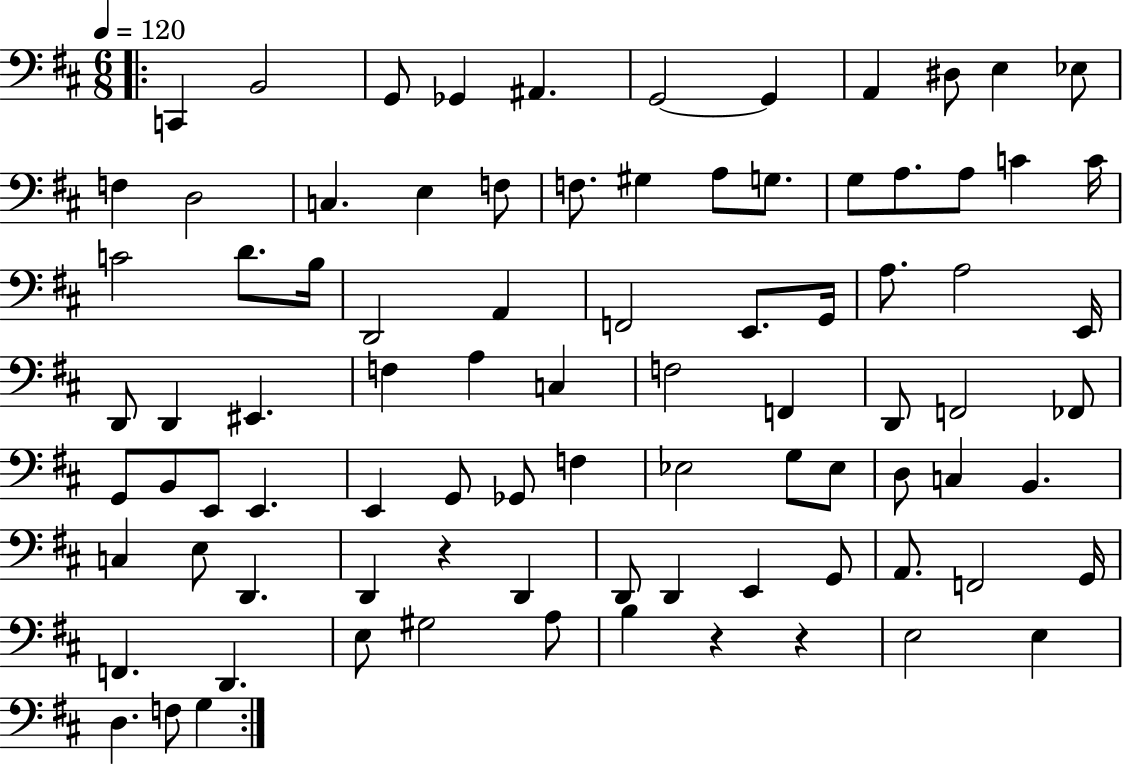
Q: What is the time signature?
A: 6/8